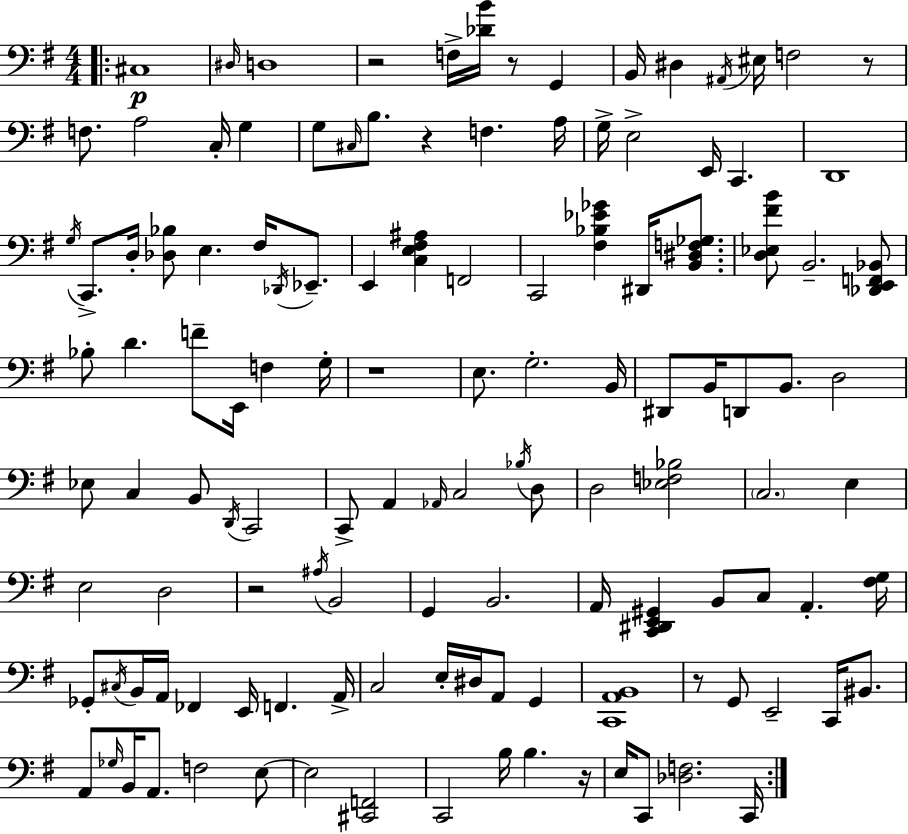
C#3/w {D#3/s} D3/w R/h F3/s [Db4,B4]/s R/e G2/q B2/s D#3/q {A#2/s} E#3/s F3/h R/e F3/e. A3/h C3/s G3/q G3/e {C#3/s} B3/e. R/q F3/q. A3/s G3/s E3/h E2/s C2/q. D2/w {G3/s} C2/e. D3/s [Db3,Bb3]/e E3/q. F#3/s {Db2/s} Eb2/e. E2/q [C3,E3,F#3,A#3]/q F2/h C2/h [F#3,Bb3,Eb4,Gb4]/q D#2/s [B2,D#3,F3,Gb3]/e. [D3,Eb3,F#4,B4]/e B2/h. [Db2,E2,F2,Bb2]/e Bb3/e D4/q. F4/e E2/s F3/q G3/s R/w E3/e. G3/h. B2/s D#2/e B2/s D2/e B2/e. D3/h Eb3/e C3/q B2/e {D2/s} C2/h C2/e A2/q {Ab2/s} C3/h {Bb3/s} D3/e D3/h [Eb3,F3,Bb3]/h C3/h. E3/q E3/h D3/h R/h {A#3/s} B2/h G2/q B2/h. A2/s [C2,D#2,E2,G#2]/q B2/e C3/e A2/q. [F#3,G3]/s Gb2/e {C#3/s} B2/s A2/s Fb2/q E2/s F2/q. A2/s C3/h E3/s D#3/s A2/e G2/q [C2,A2,B2]/w R/e G2/e E2/h C2/s B#2/e. A2/e {Gb3/s} B2/s A2/e. F3/h E3/e E3/h [C#2,F2]/h C2/h B3/s B3/q. R/s E3/s C2/e [Db3,F3]/h. C2/s